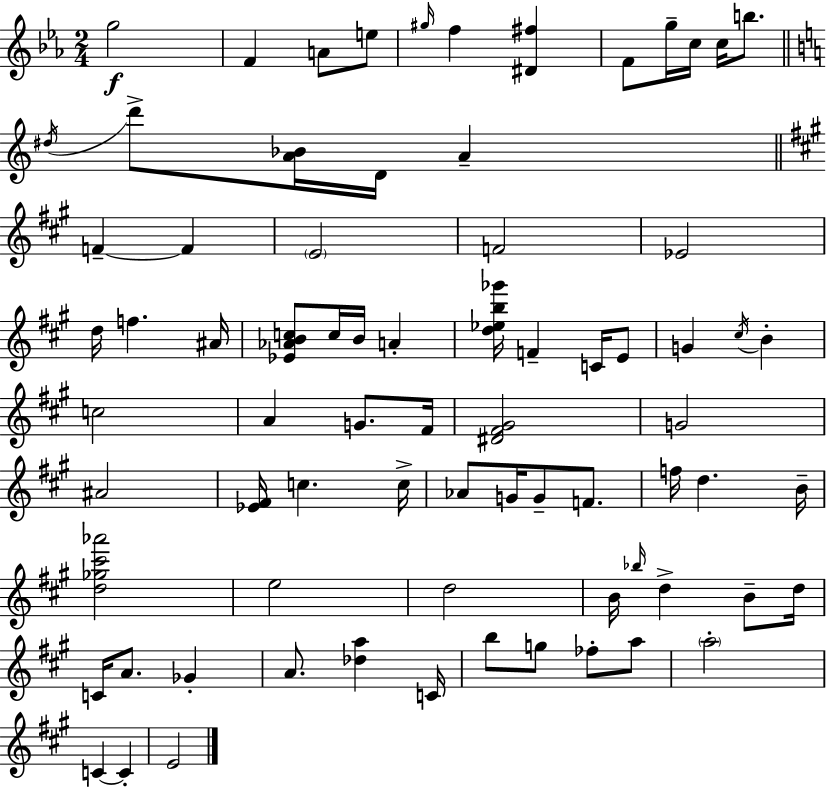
{
  \clef treble
  \numericTimeSignature
  \time 2/4
  \key ees \major
  g''2\f | f'4 a'8 e''8 | \grace { gis''16 } f''4 <dis' fis''>4 | f'8 g''16-- c''16 c''16 b''8. | \break \bar "||" \break \key a \minor \acciaccatura { dis''16 } d'''8-> <a' bes'>16 d'16 a'4-- | \bar "||" \break \key a \major f'4--~ f'4 | \parenthesize e'2 | f'2 | ees'2 | \break d''16 f''4. ais'16 | <ees' aes' b' c''>8 c''16 b'16 a'4-. | <d'' ees'' b'' ges'''>16 f'4-- c'16 e'8 | g'4 \acciaccatura { cis''16 } b'4-. | \break c''2 | a'4 g'8. fis'16 | <dis' fis' gis'>2 | g'2 | \break ais'2 | <ees' fis'>16 c''4. c''16-> | aes'8 g'16 g'8-- f'8. | f''16 d''4. b'16-- | \break <d'' ges'' cis''' aes'''>2 | e''2 | d''2 | b'16 \grace { bes''16 } d''4-> b'8-- d''16 | \break c'16 a'8. ges'4-. | a'8. <des'' a''>4 c'16 | b''8 g''8 fes''8-. a''8 | \parenthesize a''2-. | \break c'4~ c'4-. | e'2 | \bar "|."
}